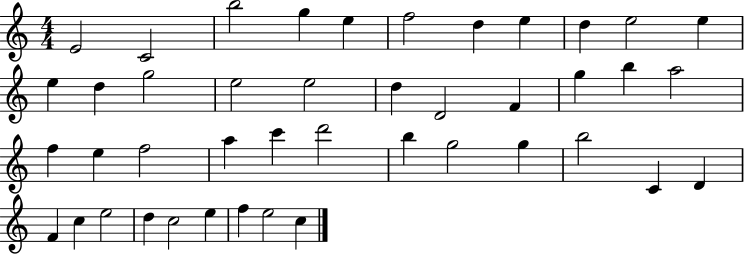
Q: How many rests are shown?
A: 0